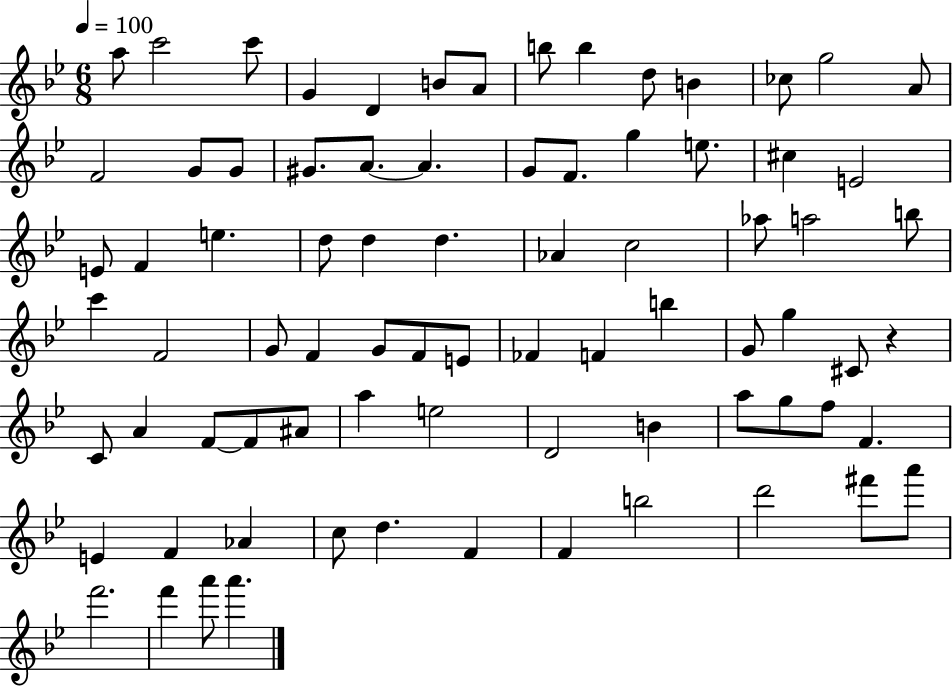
A5/e C6/h C6/e G4/q D4/q B4/e A4/e B5/e B5/q D5/e B4/q Cb5/e G5/h A4/e F4/h G4/e G4/e G#4/e. A4/e. A4/q. G4/e F4/e. G5/q E5/e. C#5/q E4/h E4/e F4/q E5/q. D5/e D5/q D5/q. Ab4/q C5/h Ab5/e A5/h B5/e C6/q F4/h G4/e F4/q G4/e F4/e E4/e Fb4/q F4/q B5/q G4/e G5/q C#4/e R/q C4/e A4/q F4/e F4/e A#4/e A5/q E5/h D4/h B4/q A5/e G5/e F5/e F4/q. E4/q F4/q Ab4/q C5/e D5/q. F4/q F4/q B5/h D6/h F#6/e A6/e F6/h. F6/q A6/e A6/q.